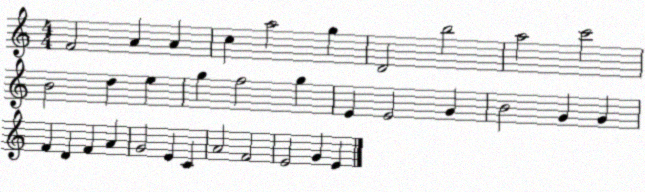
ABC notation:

X:1
T:
M:4/4
L:1/8
K:C
F4 A2 A2 | c2 a4 g2 | D4 b4 | a4 c'4 |
B4 d2 e2 | g2 f4 g2 | E2 E4 G2 | B4 G2 G2 |
F2 D2 F2 A2 | G4 E2 C2 | A4 F4 | E4 G2 E2 |]